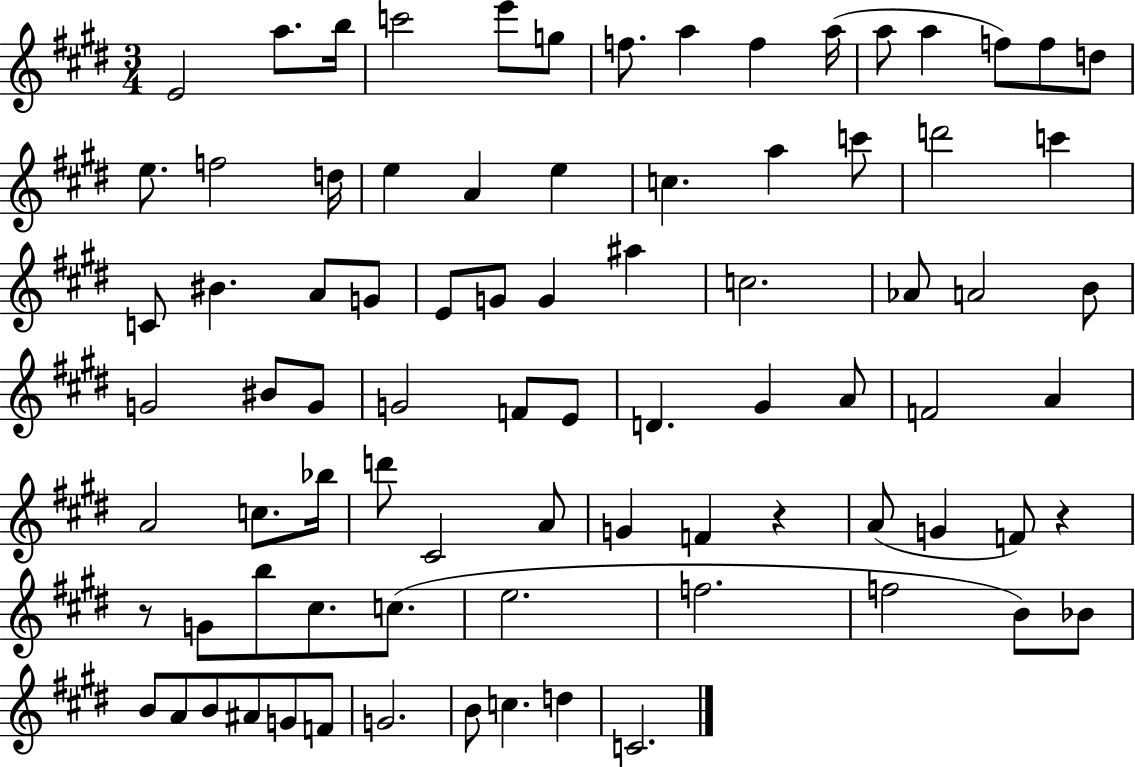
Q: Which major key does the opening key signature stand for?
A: E major